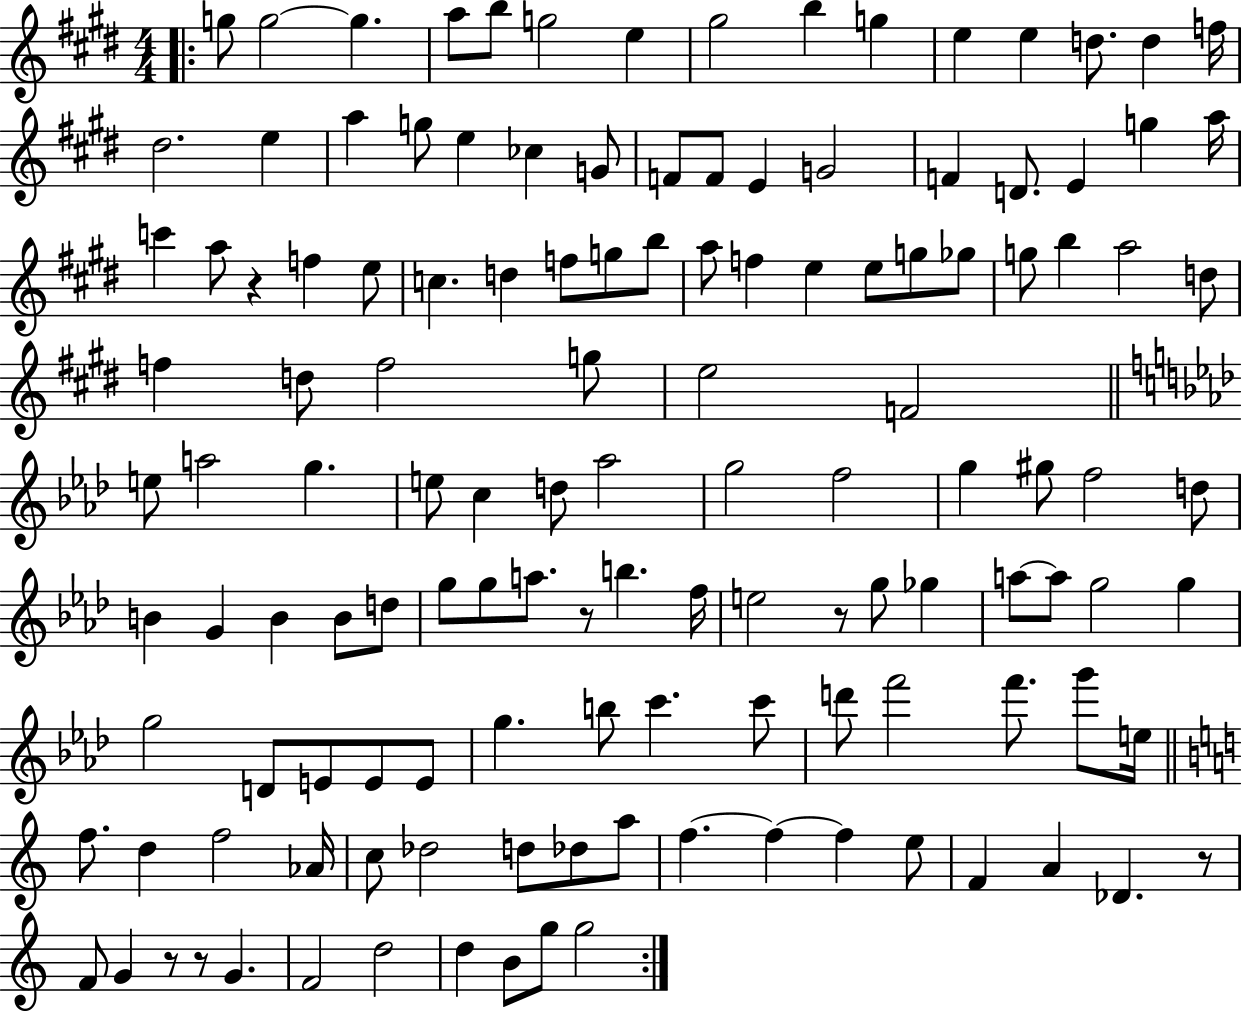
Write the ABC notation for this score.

X:1
T:
M:4/4
L:1/8
K:E
|: =g =g4- =g3 | a b =g4 e2 | g4 b2 =g2 | e2 e2 =d3/2 =d2 =f/2 |
d6 e2 | a2 =g e2 _c2 =G | =F =F E2 =G4 | =F2 =D3/2 E2 =g2 a/2 |
=c'2 a z2 =f2 e | =c3 =d2 =f =g b | a =f2 e2 e =g _g | =g b2 a4 =d |
=f2 =d =f4 =g | e4 =F4 ||
K:Ab
=e =a4 g3 | =e c2 =d a4 | g4 f4 | g2 ^g f4 =d |
=B2 G2 =B2 =B =d | g g =a3/2 z =b3 f/2 | =e4 z g _g2 | =a- =a g4 g2 |
g4 =D =E =E =E | g3 =b c'3 c' | =d' f'4 f'3/2 g' =e/2 ||
K:C
f3/2 d2 f4 _A/2 | c _d4 =d _d a | f3- f2- f2 e | F2 A2 _D3 z |
F G2 z z G3 | F4 d4 | d2 B g g4 :|